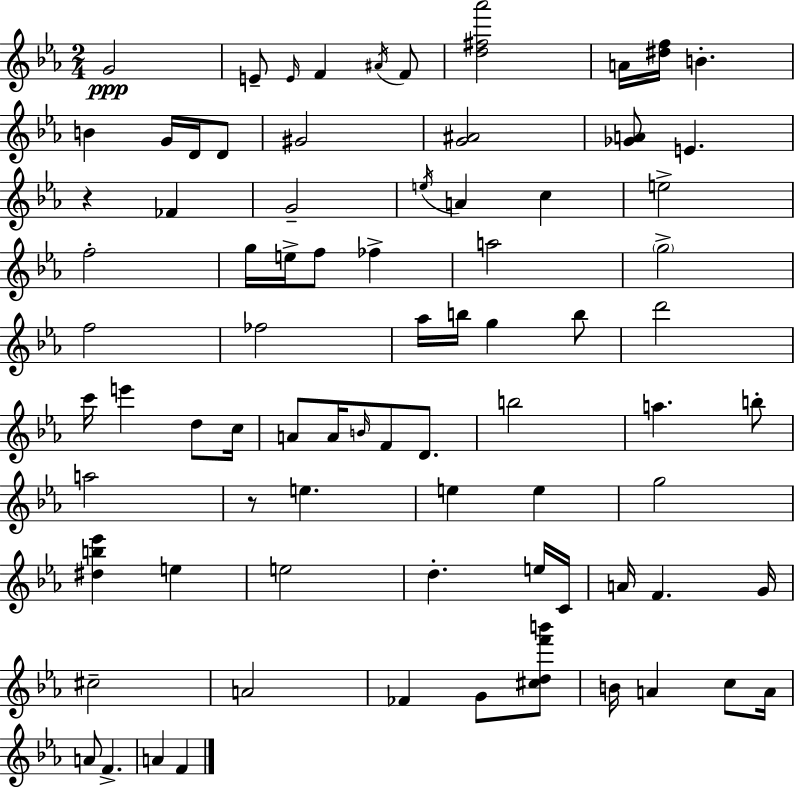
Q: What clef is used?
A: treble